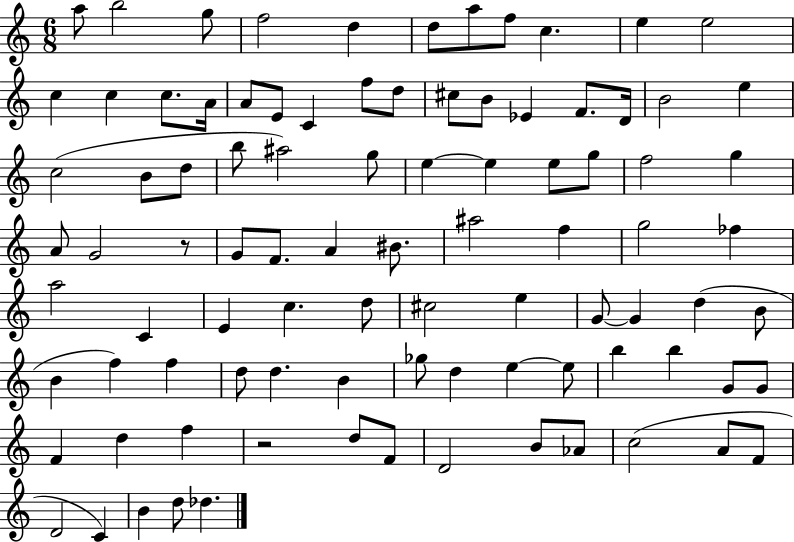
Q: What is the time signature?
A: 6/8